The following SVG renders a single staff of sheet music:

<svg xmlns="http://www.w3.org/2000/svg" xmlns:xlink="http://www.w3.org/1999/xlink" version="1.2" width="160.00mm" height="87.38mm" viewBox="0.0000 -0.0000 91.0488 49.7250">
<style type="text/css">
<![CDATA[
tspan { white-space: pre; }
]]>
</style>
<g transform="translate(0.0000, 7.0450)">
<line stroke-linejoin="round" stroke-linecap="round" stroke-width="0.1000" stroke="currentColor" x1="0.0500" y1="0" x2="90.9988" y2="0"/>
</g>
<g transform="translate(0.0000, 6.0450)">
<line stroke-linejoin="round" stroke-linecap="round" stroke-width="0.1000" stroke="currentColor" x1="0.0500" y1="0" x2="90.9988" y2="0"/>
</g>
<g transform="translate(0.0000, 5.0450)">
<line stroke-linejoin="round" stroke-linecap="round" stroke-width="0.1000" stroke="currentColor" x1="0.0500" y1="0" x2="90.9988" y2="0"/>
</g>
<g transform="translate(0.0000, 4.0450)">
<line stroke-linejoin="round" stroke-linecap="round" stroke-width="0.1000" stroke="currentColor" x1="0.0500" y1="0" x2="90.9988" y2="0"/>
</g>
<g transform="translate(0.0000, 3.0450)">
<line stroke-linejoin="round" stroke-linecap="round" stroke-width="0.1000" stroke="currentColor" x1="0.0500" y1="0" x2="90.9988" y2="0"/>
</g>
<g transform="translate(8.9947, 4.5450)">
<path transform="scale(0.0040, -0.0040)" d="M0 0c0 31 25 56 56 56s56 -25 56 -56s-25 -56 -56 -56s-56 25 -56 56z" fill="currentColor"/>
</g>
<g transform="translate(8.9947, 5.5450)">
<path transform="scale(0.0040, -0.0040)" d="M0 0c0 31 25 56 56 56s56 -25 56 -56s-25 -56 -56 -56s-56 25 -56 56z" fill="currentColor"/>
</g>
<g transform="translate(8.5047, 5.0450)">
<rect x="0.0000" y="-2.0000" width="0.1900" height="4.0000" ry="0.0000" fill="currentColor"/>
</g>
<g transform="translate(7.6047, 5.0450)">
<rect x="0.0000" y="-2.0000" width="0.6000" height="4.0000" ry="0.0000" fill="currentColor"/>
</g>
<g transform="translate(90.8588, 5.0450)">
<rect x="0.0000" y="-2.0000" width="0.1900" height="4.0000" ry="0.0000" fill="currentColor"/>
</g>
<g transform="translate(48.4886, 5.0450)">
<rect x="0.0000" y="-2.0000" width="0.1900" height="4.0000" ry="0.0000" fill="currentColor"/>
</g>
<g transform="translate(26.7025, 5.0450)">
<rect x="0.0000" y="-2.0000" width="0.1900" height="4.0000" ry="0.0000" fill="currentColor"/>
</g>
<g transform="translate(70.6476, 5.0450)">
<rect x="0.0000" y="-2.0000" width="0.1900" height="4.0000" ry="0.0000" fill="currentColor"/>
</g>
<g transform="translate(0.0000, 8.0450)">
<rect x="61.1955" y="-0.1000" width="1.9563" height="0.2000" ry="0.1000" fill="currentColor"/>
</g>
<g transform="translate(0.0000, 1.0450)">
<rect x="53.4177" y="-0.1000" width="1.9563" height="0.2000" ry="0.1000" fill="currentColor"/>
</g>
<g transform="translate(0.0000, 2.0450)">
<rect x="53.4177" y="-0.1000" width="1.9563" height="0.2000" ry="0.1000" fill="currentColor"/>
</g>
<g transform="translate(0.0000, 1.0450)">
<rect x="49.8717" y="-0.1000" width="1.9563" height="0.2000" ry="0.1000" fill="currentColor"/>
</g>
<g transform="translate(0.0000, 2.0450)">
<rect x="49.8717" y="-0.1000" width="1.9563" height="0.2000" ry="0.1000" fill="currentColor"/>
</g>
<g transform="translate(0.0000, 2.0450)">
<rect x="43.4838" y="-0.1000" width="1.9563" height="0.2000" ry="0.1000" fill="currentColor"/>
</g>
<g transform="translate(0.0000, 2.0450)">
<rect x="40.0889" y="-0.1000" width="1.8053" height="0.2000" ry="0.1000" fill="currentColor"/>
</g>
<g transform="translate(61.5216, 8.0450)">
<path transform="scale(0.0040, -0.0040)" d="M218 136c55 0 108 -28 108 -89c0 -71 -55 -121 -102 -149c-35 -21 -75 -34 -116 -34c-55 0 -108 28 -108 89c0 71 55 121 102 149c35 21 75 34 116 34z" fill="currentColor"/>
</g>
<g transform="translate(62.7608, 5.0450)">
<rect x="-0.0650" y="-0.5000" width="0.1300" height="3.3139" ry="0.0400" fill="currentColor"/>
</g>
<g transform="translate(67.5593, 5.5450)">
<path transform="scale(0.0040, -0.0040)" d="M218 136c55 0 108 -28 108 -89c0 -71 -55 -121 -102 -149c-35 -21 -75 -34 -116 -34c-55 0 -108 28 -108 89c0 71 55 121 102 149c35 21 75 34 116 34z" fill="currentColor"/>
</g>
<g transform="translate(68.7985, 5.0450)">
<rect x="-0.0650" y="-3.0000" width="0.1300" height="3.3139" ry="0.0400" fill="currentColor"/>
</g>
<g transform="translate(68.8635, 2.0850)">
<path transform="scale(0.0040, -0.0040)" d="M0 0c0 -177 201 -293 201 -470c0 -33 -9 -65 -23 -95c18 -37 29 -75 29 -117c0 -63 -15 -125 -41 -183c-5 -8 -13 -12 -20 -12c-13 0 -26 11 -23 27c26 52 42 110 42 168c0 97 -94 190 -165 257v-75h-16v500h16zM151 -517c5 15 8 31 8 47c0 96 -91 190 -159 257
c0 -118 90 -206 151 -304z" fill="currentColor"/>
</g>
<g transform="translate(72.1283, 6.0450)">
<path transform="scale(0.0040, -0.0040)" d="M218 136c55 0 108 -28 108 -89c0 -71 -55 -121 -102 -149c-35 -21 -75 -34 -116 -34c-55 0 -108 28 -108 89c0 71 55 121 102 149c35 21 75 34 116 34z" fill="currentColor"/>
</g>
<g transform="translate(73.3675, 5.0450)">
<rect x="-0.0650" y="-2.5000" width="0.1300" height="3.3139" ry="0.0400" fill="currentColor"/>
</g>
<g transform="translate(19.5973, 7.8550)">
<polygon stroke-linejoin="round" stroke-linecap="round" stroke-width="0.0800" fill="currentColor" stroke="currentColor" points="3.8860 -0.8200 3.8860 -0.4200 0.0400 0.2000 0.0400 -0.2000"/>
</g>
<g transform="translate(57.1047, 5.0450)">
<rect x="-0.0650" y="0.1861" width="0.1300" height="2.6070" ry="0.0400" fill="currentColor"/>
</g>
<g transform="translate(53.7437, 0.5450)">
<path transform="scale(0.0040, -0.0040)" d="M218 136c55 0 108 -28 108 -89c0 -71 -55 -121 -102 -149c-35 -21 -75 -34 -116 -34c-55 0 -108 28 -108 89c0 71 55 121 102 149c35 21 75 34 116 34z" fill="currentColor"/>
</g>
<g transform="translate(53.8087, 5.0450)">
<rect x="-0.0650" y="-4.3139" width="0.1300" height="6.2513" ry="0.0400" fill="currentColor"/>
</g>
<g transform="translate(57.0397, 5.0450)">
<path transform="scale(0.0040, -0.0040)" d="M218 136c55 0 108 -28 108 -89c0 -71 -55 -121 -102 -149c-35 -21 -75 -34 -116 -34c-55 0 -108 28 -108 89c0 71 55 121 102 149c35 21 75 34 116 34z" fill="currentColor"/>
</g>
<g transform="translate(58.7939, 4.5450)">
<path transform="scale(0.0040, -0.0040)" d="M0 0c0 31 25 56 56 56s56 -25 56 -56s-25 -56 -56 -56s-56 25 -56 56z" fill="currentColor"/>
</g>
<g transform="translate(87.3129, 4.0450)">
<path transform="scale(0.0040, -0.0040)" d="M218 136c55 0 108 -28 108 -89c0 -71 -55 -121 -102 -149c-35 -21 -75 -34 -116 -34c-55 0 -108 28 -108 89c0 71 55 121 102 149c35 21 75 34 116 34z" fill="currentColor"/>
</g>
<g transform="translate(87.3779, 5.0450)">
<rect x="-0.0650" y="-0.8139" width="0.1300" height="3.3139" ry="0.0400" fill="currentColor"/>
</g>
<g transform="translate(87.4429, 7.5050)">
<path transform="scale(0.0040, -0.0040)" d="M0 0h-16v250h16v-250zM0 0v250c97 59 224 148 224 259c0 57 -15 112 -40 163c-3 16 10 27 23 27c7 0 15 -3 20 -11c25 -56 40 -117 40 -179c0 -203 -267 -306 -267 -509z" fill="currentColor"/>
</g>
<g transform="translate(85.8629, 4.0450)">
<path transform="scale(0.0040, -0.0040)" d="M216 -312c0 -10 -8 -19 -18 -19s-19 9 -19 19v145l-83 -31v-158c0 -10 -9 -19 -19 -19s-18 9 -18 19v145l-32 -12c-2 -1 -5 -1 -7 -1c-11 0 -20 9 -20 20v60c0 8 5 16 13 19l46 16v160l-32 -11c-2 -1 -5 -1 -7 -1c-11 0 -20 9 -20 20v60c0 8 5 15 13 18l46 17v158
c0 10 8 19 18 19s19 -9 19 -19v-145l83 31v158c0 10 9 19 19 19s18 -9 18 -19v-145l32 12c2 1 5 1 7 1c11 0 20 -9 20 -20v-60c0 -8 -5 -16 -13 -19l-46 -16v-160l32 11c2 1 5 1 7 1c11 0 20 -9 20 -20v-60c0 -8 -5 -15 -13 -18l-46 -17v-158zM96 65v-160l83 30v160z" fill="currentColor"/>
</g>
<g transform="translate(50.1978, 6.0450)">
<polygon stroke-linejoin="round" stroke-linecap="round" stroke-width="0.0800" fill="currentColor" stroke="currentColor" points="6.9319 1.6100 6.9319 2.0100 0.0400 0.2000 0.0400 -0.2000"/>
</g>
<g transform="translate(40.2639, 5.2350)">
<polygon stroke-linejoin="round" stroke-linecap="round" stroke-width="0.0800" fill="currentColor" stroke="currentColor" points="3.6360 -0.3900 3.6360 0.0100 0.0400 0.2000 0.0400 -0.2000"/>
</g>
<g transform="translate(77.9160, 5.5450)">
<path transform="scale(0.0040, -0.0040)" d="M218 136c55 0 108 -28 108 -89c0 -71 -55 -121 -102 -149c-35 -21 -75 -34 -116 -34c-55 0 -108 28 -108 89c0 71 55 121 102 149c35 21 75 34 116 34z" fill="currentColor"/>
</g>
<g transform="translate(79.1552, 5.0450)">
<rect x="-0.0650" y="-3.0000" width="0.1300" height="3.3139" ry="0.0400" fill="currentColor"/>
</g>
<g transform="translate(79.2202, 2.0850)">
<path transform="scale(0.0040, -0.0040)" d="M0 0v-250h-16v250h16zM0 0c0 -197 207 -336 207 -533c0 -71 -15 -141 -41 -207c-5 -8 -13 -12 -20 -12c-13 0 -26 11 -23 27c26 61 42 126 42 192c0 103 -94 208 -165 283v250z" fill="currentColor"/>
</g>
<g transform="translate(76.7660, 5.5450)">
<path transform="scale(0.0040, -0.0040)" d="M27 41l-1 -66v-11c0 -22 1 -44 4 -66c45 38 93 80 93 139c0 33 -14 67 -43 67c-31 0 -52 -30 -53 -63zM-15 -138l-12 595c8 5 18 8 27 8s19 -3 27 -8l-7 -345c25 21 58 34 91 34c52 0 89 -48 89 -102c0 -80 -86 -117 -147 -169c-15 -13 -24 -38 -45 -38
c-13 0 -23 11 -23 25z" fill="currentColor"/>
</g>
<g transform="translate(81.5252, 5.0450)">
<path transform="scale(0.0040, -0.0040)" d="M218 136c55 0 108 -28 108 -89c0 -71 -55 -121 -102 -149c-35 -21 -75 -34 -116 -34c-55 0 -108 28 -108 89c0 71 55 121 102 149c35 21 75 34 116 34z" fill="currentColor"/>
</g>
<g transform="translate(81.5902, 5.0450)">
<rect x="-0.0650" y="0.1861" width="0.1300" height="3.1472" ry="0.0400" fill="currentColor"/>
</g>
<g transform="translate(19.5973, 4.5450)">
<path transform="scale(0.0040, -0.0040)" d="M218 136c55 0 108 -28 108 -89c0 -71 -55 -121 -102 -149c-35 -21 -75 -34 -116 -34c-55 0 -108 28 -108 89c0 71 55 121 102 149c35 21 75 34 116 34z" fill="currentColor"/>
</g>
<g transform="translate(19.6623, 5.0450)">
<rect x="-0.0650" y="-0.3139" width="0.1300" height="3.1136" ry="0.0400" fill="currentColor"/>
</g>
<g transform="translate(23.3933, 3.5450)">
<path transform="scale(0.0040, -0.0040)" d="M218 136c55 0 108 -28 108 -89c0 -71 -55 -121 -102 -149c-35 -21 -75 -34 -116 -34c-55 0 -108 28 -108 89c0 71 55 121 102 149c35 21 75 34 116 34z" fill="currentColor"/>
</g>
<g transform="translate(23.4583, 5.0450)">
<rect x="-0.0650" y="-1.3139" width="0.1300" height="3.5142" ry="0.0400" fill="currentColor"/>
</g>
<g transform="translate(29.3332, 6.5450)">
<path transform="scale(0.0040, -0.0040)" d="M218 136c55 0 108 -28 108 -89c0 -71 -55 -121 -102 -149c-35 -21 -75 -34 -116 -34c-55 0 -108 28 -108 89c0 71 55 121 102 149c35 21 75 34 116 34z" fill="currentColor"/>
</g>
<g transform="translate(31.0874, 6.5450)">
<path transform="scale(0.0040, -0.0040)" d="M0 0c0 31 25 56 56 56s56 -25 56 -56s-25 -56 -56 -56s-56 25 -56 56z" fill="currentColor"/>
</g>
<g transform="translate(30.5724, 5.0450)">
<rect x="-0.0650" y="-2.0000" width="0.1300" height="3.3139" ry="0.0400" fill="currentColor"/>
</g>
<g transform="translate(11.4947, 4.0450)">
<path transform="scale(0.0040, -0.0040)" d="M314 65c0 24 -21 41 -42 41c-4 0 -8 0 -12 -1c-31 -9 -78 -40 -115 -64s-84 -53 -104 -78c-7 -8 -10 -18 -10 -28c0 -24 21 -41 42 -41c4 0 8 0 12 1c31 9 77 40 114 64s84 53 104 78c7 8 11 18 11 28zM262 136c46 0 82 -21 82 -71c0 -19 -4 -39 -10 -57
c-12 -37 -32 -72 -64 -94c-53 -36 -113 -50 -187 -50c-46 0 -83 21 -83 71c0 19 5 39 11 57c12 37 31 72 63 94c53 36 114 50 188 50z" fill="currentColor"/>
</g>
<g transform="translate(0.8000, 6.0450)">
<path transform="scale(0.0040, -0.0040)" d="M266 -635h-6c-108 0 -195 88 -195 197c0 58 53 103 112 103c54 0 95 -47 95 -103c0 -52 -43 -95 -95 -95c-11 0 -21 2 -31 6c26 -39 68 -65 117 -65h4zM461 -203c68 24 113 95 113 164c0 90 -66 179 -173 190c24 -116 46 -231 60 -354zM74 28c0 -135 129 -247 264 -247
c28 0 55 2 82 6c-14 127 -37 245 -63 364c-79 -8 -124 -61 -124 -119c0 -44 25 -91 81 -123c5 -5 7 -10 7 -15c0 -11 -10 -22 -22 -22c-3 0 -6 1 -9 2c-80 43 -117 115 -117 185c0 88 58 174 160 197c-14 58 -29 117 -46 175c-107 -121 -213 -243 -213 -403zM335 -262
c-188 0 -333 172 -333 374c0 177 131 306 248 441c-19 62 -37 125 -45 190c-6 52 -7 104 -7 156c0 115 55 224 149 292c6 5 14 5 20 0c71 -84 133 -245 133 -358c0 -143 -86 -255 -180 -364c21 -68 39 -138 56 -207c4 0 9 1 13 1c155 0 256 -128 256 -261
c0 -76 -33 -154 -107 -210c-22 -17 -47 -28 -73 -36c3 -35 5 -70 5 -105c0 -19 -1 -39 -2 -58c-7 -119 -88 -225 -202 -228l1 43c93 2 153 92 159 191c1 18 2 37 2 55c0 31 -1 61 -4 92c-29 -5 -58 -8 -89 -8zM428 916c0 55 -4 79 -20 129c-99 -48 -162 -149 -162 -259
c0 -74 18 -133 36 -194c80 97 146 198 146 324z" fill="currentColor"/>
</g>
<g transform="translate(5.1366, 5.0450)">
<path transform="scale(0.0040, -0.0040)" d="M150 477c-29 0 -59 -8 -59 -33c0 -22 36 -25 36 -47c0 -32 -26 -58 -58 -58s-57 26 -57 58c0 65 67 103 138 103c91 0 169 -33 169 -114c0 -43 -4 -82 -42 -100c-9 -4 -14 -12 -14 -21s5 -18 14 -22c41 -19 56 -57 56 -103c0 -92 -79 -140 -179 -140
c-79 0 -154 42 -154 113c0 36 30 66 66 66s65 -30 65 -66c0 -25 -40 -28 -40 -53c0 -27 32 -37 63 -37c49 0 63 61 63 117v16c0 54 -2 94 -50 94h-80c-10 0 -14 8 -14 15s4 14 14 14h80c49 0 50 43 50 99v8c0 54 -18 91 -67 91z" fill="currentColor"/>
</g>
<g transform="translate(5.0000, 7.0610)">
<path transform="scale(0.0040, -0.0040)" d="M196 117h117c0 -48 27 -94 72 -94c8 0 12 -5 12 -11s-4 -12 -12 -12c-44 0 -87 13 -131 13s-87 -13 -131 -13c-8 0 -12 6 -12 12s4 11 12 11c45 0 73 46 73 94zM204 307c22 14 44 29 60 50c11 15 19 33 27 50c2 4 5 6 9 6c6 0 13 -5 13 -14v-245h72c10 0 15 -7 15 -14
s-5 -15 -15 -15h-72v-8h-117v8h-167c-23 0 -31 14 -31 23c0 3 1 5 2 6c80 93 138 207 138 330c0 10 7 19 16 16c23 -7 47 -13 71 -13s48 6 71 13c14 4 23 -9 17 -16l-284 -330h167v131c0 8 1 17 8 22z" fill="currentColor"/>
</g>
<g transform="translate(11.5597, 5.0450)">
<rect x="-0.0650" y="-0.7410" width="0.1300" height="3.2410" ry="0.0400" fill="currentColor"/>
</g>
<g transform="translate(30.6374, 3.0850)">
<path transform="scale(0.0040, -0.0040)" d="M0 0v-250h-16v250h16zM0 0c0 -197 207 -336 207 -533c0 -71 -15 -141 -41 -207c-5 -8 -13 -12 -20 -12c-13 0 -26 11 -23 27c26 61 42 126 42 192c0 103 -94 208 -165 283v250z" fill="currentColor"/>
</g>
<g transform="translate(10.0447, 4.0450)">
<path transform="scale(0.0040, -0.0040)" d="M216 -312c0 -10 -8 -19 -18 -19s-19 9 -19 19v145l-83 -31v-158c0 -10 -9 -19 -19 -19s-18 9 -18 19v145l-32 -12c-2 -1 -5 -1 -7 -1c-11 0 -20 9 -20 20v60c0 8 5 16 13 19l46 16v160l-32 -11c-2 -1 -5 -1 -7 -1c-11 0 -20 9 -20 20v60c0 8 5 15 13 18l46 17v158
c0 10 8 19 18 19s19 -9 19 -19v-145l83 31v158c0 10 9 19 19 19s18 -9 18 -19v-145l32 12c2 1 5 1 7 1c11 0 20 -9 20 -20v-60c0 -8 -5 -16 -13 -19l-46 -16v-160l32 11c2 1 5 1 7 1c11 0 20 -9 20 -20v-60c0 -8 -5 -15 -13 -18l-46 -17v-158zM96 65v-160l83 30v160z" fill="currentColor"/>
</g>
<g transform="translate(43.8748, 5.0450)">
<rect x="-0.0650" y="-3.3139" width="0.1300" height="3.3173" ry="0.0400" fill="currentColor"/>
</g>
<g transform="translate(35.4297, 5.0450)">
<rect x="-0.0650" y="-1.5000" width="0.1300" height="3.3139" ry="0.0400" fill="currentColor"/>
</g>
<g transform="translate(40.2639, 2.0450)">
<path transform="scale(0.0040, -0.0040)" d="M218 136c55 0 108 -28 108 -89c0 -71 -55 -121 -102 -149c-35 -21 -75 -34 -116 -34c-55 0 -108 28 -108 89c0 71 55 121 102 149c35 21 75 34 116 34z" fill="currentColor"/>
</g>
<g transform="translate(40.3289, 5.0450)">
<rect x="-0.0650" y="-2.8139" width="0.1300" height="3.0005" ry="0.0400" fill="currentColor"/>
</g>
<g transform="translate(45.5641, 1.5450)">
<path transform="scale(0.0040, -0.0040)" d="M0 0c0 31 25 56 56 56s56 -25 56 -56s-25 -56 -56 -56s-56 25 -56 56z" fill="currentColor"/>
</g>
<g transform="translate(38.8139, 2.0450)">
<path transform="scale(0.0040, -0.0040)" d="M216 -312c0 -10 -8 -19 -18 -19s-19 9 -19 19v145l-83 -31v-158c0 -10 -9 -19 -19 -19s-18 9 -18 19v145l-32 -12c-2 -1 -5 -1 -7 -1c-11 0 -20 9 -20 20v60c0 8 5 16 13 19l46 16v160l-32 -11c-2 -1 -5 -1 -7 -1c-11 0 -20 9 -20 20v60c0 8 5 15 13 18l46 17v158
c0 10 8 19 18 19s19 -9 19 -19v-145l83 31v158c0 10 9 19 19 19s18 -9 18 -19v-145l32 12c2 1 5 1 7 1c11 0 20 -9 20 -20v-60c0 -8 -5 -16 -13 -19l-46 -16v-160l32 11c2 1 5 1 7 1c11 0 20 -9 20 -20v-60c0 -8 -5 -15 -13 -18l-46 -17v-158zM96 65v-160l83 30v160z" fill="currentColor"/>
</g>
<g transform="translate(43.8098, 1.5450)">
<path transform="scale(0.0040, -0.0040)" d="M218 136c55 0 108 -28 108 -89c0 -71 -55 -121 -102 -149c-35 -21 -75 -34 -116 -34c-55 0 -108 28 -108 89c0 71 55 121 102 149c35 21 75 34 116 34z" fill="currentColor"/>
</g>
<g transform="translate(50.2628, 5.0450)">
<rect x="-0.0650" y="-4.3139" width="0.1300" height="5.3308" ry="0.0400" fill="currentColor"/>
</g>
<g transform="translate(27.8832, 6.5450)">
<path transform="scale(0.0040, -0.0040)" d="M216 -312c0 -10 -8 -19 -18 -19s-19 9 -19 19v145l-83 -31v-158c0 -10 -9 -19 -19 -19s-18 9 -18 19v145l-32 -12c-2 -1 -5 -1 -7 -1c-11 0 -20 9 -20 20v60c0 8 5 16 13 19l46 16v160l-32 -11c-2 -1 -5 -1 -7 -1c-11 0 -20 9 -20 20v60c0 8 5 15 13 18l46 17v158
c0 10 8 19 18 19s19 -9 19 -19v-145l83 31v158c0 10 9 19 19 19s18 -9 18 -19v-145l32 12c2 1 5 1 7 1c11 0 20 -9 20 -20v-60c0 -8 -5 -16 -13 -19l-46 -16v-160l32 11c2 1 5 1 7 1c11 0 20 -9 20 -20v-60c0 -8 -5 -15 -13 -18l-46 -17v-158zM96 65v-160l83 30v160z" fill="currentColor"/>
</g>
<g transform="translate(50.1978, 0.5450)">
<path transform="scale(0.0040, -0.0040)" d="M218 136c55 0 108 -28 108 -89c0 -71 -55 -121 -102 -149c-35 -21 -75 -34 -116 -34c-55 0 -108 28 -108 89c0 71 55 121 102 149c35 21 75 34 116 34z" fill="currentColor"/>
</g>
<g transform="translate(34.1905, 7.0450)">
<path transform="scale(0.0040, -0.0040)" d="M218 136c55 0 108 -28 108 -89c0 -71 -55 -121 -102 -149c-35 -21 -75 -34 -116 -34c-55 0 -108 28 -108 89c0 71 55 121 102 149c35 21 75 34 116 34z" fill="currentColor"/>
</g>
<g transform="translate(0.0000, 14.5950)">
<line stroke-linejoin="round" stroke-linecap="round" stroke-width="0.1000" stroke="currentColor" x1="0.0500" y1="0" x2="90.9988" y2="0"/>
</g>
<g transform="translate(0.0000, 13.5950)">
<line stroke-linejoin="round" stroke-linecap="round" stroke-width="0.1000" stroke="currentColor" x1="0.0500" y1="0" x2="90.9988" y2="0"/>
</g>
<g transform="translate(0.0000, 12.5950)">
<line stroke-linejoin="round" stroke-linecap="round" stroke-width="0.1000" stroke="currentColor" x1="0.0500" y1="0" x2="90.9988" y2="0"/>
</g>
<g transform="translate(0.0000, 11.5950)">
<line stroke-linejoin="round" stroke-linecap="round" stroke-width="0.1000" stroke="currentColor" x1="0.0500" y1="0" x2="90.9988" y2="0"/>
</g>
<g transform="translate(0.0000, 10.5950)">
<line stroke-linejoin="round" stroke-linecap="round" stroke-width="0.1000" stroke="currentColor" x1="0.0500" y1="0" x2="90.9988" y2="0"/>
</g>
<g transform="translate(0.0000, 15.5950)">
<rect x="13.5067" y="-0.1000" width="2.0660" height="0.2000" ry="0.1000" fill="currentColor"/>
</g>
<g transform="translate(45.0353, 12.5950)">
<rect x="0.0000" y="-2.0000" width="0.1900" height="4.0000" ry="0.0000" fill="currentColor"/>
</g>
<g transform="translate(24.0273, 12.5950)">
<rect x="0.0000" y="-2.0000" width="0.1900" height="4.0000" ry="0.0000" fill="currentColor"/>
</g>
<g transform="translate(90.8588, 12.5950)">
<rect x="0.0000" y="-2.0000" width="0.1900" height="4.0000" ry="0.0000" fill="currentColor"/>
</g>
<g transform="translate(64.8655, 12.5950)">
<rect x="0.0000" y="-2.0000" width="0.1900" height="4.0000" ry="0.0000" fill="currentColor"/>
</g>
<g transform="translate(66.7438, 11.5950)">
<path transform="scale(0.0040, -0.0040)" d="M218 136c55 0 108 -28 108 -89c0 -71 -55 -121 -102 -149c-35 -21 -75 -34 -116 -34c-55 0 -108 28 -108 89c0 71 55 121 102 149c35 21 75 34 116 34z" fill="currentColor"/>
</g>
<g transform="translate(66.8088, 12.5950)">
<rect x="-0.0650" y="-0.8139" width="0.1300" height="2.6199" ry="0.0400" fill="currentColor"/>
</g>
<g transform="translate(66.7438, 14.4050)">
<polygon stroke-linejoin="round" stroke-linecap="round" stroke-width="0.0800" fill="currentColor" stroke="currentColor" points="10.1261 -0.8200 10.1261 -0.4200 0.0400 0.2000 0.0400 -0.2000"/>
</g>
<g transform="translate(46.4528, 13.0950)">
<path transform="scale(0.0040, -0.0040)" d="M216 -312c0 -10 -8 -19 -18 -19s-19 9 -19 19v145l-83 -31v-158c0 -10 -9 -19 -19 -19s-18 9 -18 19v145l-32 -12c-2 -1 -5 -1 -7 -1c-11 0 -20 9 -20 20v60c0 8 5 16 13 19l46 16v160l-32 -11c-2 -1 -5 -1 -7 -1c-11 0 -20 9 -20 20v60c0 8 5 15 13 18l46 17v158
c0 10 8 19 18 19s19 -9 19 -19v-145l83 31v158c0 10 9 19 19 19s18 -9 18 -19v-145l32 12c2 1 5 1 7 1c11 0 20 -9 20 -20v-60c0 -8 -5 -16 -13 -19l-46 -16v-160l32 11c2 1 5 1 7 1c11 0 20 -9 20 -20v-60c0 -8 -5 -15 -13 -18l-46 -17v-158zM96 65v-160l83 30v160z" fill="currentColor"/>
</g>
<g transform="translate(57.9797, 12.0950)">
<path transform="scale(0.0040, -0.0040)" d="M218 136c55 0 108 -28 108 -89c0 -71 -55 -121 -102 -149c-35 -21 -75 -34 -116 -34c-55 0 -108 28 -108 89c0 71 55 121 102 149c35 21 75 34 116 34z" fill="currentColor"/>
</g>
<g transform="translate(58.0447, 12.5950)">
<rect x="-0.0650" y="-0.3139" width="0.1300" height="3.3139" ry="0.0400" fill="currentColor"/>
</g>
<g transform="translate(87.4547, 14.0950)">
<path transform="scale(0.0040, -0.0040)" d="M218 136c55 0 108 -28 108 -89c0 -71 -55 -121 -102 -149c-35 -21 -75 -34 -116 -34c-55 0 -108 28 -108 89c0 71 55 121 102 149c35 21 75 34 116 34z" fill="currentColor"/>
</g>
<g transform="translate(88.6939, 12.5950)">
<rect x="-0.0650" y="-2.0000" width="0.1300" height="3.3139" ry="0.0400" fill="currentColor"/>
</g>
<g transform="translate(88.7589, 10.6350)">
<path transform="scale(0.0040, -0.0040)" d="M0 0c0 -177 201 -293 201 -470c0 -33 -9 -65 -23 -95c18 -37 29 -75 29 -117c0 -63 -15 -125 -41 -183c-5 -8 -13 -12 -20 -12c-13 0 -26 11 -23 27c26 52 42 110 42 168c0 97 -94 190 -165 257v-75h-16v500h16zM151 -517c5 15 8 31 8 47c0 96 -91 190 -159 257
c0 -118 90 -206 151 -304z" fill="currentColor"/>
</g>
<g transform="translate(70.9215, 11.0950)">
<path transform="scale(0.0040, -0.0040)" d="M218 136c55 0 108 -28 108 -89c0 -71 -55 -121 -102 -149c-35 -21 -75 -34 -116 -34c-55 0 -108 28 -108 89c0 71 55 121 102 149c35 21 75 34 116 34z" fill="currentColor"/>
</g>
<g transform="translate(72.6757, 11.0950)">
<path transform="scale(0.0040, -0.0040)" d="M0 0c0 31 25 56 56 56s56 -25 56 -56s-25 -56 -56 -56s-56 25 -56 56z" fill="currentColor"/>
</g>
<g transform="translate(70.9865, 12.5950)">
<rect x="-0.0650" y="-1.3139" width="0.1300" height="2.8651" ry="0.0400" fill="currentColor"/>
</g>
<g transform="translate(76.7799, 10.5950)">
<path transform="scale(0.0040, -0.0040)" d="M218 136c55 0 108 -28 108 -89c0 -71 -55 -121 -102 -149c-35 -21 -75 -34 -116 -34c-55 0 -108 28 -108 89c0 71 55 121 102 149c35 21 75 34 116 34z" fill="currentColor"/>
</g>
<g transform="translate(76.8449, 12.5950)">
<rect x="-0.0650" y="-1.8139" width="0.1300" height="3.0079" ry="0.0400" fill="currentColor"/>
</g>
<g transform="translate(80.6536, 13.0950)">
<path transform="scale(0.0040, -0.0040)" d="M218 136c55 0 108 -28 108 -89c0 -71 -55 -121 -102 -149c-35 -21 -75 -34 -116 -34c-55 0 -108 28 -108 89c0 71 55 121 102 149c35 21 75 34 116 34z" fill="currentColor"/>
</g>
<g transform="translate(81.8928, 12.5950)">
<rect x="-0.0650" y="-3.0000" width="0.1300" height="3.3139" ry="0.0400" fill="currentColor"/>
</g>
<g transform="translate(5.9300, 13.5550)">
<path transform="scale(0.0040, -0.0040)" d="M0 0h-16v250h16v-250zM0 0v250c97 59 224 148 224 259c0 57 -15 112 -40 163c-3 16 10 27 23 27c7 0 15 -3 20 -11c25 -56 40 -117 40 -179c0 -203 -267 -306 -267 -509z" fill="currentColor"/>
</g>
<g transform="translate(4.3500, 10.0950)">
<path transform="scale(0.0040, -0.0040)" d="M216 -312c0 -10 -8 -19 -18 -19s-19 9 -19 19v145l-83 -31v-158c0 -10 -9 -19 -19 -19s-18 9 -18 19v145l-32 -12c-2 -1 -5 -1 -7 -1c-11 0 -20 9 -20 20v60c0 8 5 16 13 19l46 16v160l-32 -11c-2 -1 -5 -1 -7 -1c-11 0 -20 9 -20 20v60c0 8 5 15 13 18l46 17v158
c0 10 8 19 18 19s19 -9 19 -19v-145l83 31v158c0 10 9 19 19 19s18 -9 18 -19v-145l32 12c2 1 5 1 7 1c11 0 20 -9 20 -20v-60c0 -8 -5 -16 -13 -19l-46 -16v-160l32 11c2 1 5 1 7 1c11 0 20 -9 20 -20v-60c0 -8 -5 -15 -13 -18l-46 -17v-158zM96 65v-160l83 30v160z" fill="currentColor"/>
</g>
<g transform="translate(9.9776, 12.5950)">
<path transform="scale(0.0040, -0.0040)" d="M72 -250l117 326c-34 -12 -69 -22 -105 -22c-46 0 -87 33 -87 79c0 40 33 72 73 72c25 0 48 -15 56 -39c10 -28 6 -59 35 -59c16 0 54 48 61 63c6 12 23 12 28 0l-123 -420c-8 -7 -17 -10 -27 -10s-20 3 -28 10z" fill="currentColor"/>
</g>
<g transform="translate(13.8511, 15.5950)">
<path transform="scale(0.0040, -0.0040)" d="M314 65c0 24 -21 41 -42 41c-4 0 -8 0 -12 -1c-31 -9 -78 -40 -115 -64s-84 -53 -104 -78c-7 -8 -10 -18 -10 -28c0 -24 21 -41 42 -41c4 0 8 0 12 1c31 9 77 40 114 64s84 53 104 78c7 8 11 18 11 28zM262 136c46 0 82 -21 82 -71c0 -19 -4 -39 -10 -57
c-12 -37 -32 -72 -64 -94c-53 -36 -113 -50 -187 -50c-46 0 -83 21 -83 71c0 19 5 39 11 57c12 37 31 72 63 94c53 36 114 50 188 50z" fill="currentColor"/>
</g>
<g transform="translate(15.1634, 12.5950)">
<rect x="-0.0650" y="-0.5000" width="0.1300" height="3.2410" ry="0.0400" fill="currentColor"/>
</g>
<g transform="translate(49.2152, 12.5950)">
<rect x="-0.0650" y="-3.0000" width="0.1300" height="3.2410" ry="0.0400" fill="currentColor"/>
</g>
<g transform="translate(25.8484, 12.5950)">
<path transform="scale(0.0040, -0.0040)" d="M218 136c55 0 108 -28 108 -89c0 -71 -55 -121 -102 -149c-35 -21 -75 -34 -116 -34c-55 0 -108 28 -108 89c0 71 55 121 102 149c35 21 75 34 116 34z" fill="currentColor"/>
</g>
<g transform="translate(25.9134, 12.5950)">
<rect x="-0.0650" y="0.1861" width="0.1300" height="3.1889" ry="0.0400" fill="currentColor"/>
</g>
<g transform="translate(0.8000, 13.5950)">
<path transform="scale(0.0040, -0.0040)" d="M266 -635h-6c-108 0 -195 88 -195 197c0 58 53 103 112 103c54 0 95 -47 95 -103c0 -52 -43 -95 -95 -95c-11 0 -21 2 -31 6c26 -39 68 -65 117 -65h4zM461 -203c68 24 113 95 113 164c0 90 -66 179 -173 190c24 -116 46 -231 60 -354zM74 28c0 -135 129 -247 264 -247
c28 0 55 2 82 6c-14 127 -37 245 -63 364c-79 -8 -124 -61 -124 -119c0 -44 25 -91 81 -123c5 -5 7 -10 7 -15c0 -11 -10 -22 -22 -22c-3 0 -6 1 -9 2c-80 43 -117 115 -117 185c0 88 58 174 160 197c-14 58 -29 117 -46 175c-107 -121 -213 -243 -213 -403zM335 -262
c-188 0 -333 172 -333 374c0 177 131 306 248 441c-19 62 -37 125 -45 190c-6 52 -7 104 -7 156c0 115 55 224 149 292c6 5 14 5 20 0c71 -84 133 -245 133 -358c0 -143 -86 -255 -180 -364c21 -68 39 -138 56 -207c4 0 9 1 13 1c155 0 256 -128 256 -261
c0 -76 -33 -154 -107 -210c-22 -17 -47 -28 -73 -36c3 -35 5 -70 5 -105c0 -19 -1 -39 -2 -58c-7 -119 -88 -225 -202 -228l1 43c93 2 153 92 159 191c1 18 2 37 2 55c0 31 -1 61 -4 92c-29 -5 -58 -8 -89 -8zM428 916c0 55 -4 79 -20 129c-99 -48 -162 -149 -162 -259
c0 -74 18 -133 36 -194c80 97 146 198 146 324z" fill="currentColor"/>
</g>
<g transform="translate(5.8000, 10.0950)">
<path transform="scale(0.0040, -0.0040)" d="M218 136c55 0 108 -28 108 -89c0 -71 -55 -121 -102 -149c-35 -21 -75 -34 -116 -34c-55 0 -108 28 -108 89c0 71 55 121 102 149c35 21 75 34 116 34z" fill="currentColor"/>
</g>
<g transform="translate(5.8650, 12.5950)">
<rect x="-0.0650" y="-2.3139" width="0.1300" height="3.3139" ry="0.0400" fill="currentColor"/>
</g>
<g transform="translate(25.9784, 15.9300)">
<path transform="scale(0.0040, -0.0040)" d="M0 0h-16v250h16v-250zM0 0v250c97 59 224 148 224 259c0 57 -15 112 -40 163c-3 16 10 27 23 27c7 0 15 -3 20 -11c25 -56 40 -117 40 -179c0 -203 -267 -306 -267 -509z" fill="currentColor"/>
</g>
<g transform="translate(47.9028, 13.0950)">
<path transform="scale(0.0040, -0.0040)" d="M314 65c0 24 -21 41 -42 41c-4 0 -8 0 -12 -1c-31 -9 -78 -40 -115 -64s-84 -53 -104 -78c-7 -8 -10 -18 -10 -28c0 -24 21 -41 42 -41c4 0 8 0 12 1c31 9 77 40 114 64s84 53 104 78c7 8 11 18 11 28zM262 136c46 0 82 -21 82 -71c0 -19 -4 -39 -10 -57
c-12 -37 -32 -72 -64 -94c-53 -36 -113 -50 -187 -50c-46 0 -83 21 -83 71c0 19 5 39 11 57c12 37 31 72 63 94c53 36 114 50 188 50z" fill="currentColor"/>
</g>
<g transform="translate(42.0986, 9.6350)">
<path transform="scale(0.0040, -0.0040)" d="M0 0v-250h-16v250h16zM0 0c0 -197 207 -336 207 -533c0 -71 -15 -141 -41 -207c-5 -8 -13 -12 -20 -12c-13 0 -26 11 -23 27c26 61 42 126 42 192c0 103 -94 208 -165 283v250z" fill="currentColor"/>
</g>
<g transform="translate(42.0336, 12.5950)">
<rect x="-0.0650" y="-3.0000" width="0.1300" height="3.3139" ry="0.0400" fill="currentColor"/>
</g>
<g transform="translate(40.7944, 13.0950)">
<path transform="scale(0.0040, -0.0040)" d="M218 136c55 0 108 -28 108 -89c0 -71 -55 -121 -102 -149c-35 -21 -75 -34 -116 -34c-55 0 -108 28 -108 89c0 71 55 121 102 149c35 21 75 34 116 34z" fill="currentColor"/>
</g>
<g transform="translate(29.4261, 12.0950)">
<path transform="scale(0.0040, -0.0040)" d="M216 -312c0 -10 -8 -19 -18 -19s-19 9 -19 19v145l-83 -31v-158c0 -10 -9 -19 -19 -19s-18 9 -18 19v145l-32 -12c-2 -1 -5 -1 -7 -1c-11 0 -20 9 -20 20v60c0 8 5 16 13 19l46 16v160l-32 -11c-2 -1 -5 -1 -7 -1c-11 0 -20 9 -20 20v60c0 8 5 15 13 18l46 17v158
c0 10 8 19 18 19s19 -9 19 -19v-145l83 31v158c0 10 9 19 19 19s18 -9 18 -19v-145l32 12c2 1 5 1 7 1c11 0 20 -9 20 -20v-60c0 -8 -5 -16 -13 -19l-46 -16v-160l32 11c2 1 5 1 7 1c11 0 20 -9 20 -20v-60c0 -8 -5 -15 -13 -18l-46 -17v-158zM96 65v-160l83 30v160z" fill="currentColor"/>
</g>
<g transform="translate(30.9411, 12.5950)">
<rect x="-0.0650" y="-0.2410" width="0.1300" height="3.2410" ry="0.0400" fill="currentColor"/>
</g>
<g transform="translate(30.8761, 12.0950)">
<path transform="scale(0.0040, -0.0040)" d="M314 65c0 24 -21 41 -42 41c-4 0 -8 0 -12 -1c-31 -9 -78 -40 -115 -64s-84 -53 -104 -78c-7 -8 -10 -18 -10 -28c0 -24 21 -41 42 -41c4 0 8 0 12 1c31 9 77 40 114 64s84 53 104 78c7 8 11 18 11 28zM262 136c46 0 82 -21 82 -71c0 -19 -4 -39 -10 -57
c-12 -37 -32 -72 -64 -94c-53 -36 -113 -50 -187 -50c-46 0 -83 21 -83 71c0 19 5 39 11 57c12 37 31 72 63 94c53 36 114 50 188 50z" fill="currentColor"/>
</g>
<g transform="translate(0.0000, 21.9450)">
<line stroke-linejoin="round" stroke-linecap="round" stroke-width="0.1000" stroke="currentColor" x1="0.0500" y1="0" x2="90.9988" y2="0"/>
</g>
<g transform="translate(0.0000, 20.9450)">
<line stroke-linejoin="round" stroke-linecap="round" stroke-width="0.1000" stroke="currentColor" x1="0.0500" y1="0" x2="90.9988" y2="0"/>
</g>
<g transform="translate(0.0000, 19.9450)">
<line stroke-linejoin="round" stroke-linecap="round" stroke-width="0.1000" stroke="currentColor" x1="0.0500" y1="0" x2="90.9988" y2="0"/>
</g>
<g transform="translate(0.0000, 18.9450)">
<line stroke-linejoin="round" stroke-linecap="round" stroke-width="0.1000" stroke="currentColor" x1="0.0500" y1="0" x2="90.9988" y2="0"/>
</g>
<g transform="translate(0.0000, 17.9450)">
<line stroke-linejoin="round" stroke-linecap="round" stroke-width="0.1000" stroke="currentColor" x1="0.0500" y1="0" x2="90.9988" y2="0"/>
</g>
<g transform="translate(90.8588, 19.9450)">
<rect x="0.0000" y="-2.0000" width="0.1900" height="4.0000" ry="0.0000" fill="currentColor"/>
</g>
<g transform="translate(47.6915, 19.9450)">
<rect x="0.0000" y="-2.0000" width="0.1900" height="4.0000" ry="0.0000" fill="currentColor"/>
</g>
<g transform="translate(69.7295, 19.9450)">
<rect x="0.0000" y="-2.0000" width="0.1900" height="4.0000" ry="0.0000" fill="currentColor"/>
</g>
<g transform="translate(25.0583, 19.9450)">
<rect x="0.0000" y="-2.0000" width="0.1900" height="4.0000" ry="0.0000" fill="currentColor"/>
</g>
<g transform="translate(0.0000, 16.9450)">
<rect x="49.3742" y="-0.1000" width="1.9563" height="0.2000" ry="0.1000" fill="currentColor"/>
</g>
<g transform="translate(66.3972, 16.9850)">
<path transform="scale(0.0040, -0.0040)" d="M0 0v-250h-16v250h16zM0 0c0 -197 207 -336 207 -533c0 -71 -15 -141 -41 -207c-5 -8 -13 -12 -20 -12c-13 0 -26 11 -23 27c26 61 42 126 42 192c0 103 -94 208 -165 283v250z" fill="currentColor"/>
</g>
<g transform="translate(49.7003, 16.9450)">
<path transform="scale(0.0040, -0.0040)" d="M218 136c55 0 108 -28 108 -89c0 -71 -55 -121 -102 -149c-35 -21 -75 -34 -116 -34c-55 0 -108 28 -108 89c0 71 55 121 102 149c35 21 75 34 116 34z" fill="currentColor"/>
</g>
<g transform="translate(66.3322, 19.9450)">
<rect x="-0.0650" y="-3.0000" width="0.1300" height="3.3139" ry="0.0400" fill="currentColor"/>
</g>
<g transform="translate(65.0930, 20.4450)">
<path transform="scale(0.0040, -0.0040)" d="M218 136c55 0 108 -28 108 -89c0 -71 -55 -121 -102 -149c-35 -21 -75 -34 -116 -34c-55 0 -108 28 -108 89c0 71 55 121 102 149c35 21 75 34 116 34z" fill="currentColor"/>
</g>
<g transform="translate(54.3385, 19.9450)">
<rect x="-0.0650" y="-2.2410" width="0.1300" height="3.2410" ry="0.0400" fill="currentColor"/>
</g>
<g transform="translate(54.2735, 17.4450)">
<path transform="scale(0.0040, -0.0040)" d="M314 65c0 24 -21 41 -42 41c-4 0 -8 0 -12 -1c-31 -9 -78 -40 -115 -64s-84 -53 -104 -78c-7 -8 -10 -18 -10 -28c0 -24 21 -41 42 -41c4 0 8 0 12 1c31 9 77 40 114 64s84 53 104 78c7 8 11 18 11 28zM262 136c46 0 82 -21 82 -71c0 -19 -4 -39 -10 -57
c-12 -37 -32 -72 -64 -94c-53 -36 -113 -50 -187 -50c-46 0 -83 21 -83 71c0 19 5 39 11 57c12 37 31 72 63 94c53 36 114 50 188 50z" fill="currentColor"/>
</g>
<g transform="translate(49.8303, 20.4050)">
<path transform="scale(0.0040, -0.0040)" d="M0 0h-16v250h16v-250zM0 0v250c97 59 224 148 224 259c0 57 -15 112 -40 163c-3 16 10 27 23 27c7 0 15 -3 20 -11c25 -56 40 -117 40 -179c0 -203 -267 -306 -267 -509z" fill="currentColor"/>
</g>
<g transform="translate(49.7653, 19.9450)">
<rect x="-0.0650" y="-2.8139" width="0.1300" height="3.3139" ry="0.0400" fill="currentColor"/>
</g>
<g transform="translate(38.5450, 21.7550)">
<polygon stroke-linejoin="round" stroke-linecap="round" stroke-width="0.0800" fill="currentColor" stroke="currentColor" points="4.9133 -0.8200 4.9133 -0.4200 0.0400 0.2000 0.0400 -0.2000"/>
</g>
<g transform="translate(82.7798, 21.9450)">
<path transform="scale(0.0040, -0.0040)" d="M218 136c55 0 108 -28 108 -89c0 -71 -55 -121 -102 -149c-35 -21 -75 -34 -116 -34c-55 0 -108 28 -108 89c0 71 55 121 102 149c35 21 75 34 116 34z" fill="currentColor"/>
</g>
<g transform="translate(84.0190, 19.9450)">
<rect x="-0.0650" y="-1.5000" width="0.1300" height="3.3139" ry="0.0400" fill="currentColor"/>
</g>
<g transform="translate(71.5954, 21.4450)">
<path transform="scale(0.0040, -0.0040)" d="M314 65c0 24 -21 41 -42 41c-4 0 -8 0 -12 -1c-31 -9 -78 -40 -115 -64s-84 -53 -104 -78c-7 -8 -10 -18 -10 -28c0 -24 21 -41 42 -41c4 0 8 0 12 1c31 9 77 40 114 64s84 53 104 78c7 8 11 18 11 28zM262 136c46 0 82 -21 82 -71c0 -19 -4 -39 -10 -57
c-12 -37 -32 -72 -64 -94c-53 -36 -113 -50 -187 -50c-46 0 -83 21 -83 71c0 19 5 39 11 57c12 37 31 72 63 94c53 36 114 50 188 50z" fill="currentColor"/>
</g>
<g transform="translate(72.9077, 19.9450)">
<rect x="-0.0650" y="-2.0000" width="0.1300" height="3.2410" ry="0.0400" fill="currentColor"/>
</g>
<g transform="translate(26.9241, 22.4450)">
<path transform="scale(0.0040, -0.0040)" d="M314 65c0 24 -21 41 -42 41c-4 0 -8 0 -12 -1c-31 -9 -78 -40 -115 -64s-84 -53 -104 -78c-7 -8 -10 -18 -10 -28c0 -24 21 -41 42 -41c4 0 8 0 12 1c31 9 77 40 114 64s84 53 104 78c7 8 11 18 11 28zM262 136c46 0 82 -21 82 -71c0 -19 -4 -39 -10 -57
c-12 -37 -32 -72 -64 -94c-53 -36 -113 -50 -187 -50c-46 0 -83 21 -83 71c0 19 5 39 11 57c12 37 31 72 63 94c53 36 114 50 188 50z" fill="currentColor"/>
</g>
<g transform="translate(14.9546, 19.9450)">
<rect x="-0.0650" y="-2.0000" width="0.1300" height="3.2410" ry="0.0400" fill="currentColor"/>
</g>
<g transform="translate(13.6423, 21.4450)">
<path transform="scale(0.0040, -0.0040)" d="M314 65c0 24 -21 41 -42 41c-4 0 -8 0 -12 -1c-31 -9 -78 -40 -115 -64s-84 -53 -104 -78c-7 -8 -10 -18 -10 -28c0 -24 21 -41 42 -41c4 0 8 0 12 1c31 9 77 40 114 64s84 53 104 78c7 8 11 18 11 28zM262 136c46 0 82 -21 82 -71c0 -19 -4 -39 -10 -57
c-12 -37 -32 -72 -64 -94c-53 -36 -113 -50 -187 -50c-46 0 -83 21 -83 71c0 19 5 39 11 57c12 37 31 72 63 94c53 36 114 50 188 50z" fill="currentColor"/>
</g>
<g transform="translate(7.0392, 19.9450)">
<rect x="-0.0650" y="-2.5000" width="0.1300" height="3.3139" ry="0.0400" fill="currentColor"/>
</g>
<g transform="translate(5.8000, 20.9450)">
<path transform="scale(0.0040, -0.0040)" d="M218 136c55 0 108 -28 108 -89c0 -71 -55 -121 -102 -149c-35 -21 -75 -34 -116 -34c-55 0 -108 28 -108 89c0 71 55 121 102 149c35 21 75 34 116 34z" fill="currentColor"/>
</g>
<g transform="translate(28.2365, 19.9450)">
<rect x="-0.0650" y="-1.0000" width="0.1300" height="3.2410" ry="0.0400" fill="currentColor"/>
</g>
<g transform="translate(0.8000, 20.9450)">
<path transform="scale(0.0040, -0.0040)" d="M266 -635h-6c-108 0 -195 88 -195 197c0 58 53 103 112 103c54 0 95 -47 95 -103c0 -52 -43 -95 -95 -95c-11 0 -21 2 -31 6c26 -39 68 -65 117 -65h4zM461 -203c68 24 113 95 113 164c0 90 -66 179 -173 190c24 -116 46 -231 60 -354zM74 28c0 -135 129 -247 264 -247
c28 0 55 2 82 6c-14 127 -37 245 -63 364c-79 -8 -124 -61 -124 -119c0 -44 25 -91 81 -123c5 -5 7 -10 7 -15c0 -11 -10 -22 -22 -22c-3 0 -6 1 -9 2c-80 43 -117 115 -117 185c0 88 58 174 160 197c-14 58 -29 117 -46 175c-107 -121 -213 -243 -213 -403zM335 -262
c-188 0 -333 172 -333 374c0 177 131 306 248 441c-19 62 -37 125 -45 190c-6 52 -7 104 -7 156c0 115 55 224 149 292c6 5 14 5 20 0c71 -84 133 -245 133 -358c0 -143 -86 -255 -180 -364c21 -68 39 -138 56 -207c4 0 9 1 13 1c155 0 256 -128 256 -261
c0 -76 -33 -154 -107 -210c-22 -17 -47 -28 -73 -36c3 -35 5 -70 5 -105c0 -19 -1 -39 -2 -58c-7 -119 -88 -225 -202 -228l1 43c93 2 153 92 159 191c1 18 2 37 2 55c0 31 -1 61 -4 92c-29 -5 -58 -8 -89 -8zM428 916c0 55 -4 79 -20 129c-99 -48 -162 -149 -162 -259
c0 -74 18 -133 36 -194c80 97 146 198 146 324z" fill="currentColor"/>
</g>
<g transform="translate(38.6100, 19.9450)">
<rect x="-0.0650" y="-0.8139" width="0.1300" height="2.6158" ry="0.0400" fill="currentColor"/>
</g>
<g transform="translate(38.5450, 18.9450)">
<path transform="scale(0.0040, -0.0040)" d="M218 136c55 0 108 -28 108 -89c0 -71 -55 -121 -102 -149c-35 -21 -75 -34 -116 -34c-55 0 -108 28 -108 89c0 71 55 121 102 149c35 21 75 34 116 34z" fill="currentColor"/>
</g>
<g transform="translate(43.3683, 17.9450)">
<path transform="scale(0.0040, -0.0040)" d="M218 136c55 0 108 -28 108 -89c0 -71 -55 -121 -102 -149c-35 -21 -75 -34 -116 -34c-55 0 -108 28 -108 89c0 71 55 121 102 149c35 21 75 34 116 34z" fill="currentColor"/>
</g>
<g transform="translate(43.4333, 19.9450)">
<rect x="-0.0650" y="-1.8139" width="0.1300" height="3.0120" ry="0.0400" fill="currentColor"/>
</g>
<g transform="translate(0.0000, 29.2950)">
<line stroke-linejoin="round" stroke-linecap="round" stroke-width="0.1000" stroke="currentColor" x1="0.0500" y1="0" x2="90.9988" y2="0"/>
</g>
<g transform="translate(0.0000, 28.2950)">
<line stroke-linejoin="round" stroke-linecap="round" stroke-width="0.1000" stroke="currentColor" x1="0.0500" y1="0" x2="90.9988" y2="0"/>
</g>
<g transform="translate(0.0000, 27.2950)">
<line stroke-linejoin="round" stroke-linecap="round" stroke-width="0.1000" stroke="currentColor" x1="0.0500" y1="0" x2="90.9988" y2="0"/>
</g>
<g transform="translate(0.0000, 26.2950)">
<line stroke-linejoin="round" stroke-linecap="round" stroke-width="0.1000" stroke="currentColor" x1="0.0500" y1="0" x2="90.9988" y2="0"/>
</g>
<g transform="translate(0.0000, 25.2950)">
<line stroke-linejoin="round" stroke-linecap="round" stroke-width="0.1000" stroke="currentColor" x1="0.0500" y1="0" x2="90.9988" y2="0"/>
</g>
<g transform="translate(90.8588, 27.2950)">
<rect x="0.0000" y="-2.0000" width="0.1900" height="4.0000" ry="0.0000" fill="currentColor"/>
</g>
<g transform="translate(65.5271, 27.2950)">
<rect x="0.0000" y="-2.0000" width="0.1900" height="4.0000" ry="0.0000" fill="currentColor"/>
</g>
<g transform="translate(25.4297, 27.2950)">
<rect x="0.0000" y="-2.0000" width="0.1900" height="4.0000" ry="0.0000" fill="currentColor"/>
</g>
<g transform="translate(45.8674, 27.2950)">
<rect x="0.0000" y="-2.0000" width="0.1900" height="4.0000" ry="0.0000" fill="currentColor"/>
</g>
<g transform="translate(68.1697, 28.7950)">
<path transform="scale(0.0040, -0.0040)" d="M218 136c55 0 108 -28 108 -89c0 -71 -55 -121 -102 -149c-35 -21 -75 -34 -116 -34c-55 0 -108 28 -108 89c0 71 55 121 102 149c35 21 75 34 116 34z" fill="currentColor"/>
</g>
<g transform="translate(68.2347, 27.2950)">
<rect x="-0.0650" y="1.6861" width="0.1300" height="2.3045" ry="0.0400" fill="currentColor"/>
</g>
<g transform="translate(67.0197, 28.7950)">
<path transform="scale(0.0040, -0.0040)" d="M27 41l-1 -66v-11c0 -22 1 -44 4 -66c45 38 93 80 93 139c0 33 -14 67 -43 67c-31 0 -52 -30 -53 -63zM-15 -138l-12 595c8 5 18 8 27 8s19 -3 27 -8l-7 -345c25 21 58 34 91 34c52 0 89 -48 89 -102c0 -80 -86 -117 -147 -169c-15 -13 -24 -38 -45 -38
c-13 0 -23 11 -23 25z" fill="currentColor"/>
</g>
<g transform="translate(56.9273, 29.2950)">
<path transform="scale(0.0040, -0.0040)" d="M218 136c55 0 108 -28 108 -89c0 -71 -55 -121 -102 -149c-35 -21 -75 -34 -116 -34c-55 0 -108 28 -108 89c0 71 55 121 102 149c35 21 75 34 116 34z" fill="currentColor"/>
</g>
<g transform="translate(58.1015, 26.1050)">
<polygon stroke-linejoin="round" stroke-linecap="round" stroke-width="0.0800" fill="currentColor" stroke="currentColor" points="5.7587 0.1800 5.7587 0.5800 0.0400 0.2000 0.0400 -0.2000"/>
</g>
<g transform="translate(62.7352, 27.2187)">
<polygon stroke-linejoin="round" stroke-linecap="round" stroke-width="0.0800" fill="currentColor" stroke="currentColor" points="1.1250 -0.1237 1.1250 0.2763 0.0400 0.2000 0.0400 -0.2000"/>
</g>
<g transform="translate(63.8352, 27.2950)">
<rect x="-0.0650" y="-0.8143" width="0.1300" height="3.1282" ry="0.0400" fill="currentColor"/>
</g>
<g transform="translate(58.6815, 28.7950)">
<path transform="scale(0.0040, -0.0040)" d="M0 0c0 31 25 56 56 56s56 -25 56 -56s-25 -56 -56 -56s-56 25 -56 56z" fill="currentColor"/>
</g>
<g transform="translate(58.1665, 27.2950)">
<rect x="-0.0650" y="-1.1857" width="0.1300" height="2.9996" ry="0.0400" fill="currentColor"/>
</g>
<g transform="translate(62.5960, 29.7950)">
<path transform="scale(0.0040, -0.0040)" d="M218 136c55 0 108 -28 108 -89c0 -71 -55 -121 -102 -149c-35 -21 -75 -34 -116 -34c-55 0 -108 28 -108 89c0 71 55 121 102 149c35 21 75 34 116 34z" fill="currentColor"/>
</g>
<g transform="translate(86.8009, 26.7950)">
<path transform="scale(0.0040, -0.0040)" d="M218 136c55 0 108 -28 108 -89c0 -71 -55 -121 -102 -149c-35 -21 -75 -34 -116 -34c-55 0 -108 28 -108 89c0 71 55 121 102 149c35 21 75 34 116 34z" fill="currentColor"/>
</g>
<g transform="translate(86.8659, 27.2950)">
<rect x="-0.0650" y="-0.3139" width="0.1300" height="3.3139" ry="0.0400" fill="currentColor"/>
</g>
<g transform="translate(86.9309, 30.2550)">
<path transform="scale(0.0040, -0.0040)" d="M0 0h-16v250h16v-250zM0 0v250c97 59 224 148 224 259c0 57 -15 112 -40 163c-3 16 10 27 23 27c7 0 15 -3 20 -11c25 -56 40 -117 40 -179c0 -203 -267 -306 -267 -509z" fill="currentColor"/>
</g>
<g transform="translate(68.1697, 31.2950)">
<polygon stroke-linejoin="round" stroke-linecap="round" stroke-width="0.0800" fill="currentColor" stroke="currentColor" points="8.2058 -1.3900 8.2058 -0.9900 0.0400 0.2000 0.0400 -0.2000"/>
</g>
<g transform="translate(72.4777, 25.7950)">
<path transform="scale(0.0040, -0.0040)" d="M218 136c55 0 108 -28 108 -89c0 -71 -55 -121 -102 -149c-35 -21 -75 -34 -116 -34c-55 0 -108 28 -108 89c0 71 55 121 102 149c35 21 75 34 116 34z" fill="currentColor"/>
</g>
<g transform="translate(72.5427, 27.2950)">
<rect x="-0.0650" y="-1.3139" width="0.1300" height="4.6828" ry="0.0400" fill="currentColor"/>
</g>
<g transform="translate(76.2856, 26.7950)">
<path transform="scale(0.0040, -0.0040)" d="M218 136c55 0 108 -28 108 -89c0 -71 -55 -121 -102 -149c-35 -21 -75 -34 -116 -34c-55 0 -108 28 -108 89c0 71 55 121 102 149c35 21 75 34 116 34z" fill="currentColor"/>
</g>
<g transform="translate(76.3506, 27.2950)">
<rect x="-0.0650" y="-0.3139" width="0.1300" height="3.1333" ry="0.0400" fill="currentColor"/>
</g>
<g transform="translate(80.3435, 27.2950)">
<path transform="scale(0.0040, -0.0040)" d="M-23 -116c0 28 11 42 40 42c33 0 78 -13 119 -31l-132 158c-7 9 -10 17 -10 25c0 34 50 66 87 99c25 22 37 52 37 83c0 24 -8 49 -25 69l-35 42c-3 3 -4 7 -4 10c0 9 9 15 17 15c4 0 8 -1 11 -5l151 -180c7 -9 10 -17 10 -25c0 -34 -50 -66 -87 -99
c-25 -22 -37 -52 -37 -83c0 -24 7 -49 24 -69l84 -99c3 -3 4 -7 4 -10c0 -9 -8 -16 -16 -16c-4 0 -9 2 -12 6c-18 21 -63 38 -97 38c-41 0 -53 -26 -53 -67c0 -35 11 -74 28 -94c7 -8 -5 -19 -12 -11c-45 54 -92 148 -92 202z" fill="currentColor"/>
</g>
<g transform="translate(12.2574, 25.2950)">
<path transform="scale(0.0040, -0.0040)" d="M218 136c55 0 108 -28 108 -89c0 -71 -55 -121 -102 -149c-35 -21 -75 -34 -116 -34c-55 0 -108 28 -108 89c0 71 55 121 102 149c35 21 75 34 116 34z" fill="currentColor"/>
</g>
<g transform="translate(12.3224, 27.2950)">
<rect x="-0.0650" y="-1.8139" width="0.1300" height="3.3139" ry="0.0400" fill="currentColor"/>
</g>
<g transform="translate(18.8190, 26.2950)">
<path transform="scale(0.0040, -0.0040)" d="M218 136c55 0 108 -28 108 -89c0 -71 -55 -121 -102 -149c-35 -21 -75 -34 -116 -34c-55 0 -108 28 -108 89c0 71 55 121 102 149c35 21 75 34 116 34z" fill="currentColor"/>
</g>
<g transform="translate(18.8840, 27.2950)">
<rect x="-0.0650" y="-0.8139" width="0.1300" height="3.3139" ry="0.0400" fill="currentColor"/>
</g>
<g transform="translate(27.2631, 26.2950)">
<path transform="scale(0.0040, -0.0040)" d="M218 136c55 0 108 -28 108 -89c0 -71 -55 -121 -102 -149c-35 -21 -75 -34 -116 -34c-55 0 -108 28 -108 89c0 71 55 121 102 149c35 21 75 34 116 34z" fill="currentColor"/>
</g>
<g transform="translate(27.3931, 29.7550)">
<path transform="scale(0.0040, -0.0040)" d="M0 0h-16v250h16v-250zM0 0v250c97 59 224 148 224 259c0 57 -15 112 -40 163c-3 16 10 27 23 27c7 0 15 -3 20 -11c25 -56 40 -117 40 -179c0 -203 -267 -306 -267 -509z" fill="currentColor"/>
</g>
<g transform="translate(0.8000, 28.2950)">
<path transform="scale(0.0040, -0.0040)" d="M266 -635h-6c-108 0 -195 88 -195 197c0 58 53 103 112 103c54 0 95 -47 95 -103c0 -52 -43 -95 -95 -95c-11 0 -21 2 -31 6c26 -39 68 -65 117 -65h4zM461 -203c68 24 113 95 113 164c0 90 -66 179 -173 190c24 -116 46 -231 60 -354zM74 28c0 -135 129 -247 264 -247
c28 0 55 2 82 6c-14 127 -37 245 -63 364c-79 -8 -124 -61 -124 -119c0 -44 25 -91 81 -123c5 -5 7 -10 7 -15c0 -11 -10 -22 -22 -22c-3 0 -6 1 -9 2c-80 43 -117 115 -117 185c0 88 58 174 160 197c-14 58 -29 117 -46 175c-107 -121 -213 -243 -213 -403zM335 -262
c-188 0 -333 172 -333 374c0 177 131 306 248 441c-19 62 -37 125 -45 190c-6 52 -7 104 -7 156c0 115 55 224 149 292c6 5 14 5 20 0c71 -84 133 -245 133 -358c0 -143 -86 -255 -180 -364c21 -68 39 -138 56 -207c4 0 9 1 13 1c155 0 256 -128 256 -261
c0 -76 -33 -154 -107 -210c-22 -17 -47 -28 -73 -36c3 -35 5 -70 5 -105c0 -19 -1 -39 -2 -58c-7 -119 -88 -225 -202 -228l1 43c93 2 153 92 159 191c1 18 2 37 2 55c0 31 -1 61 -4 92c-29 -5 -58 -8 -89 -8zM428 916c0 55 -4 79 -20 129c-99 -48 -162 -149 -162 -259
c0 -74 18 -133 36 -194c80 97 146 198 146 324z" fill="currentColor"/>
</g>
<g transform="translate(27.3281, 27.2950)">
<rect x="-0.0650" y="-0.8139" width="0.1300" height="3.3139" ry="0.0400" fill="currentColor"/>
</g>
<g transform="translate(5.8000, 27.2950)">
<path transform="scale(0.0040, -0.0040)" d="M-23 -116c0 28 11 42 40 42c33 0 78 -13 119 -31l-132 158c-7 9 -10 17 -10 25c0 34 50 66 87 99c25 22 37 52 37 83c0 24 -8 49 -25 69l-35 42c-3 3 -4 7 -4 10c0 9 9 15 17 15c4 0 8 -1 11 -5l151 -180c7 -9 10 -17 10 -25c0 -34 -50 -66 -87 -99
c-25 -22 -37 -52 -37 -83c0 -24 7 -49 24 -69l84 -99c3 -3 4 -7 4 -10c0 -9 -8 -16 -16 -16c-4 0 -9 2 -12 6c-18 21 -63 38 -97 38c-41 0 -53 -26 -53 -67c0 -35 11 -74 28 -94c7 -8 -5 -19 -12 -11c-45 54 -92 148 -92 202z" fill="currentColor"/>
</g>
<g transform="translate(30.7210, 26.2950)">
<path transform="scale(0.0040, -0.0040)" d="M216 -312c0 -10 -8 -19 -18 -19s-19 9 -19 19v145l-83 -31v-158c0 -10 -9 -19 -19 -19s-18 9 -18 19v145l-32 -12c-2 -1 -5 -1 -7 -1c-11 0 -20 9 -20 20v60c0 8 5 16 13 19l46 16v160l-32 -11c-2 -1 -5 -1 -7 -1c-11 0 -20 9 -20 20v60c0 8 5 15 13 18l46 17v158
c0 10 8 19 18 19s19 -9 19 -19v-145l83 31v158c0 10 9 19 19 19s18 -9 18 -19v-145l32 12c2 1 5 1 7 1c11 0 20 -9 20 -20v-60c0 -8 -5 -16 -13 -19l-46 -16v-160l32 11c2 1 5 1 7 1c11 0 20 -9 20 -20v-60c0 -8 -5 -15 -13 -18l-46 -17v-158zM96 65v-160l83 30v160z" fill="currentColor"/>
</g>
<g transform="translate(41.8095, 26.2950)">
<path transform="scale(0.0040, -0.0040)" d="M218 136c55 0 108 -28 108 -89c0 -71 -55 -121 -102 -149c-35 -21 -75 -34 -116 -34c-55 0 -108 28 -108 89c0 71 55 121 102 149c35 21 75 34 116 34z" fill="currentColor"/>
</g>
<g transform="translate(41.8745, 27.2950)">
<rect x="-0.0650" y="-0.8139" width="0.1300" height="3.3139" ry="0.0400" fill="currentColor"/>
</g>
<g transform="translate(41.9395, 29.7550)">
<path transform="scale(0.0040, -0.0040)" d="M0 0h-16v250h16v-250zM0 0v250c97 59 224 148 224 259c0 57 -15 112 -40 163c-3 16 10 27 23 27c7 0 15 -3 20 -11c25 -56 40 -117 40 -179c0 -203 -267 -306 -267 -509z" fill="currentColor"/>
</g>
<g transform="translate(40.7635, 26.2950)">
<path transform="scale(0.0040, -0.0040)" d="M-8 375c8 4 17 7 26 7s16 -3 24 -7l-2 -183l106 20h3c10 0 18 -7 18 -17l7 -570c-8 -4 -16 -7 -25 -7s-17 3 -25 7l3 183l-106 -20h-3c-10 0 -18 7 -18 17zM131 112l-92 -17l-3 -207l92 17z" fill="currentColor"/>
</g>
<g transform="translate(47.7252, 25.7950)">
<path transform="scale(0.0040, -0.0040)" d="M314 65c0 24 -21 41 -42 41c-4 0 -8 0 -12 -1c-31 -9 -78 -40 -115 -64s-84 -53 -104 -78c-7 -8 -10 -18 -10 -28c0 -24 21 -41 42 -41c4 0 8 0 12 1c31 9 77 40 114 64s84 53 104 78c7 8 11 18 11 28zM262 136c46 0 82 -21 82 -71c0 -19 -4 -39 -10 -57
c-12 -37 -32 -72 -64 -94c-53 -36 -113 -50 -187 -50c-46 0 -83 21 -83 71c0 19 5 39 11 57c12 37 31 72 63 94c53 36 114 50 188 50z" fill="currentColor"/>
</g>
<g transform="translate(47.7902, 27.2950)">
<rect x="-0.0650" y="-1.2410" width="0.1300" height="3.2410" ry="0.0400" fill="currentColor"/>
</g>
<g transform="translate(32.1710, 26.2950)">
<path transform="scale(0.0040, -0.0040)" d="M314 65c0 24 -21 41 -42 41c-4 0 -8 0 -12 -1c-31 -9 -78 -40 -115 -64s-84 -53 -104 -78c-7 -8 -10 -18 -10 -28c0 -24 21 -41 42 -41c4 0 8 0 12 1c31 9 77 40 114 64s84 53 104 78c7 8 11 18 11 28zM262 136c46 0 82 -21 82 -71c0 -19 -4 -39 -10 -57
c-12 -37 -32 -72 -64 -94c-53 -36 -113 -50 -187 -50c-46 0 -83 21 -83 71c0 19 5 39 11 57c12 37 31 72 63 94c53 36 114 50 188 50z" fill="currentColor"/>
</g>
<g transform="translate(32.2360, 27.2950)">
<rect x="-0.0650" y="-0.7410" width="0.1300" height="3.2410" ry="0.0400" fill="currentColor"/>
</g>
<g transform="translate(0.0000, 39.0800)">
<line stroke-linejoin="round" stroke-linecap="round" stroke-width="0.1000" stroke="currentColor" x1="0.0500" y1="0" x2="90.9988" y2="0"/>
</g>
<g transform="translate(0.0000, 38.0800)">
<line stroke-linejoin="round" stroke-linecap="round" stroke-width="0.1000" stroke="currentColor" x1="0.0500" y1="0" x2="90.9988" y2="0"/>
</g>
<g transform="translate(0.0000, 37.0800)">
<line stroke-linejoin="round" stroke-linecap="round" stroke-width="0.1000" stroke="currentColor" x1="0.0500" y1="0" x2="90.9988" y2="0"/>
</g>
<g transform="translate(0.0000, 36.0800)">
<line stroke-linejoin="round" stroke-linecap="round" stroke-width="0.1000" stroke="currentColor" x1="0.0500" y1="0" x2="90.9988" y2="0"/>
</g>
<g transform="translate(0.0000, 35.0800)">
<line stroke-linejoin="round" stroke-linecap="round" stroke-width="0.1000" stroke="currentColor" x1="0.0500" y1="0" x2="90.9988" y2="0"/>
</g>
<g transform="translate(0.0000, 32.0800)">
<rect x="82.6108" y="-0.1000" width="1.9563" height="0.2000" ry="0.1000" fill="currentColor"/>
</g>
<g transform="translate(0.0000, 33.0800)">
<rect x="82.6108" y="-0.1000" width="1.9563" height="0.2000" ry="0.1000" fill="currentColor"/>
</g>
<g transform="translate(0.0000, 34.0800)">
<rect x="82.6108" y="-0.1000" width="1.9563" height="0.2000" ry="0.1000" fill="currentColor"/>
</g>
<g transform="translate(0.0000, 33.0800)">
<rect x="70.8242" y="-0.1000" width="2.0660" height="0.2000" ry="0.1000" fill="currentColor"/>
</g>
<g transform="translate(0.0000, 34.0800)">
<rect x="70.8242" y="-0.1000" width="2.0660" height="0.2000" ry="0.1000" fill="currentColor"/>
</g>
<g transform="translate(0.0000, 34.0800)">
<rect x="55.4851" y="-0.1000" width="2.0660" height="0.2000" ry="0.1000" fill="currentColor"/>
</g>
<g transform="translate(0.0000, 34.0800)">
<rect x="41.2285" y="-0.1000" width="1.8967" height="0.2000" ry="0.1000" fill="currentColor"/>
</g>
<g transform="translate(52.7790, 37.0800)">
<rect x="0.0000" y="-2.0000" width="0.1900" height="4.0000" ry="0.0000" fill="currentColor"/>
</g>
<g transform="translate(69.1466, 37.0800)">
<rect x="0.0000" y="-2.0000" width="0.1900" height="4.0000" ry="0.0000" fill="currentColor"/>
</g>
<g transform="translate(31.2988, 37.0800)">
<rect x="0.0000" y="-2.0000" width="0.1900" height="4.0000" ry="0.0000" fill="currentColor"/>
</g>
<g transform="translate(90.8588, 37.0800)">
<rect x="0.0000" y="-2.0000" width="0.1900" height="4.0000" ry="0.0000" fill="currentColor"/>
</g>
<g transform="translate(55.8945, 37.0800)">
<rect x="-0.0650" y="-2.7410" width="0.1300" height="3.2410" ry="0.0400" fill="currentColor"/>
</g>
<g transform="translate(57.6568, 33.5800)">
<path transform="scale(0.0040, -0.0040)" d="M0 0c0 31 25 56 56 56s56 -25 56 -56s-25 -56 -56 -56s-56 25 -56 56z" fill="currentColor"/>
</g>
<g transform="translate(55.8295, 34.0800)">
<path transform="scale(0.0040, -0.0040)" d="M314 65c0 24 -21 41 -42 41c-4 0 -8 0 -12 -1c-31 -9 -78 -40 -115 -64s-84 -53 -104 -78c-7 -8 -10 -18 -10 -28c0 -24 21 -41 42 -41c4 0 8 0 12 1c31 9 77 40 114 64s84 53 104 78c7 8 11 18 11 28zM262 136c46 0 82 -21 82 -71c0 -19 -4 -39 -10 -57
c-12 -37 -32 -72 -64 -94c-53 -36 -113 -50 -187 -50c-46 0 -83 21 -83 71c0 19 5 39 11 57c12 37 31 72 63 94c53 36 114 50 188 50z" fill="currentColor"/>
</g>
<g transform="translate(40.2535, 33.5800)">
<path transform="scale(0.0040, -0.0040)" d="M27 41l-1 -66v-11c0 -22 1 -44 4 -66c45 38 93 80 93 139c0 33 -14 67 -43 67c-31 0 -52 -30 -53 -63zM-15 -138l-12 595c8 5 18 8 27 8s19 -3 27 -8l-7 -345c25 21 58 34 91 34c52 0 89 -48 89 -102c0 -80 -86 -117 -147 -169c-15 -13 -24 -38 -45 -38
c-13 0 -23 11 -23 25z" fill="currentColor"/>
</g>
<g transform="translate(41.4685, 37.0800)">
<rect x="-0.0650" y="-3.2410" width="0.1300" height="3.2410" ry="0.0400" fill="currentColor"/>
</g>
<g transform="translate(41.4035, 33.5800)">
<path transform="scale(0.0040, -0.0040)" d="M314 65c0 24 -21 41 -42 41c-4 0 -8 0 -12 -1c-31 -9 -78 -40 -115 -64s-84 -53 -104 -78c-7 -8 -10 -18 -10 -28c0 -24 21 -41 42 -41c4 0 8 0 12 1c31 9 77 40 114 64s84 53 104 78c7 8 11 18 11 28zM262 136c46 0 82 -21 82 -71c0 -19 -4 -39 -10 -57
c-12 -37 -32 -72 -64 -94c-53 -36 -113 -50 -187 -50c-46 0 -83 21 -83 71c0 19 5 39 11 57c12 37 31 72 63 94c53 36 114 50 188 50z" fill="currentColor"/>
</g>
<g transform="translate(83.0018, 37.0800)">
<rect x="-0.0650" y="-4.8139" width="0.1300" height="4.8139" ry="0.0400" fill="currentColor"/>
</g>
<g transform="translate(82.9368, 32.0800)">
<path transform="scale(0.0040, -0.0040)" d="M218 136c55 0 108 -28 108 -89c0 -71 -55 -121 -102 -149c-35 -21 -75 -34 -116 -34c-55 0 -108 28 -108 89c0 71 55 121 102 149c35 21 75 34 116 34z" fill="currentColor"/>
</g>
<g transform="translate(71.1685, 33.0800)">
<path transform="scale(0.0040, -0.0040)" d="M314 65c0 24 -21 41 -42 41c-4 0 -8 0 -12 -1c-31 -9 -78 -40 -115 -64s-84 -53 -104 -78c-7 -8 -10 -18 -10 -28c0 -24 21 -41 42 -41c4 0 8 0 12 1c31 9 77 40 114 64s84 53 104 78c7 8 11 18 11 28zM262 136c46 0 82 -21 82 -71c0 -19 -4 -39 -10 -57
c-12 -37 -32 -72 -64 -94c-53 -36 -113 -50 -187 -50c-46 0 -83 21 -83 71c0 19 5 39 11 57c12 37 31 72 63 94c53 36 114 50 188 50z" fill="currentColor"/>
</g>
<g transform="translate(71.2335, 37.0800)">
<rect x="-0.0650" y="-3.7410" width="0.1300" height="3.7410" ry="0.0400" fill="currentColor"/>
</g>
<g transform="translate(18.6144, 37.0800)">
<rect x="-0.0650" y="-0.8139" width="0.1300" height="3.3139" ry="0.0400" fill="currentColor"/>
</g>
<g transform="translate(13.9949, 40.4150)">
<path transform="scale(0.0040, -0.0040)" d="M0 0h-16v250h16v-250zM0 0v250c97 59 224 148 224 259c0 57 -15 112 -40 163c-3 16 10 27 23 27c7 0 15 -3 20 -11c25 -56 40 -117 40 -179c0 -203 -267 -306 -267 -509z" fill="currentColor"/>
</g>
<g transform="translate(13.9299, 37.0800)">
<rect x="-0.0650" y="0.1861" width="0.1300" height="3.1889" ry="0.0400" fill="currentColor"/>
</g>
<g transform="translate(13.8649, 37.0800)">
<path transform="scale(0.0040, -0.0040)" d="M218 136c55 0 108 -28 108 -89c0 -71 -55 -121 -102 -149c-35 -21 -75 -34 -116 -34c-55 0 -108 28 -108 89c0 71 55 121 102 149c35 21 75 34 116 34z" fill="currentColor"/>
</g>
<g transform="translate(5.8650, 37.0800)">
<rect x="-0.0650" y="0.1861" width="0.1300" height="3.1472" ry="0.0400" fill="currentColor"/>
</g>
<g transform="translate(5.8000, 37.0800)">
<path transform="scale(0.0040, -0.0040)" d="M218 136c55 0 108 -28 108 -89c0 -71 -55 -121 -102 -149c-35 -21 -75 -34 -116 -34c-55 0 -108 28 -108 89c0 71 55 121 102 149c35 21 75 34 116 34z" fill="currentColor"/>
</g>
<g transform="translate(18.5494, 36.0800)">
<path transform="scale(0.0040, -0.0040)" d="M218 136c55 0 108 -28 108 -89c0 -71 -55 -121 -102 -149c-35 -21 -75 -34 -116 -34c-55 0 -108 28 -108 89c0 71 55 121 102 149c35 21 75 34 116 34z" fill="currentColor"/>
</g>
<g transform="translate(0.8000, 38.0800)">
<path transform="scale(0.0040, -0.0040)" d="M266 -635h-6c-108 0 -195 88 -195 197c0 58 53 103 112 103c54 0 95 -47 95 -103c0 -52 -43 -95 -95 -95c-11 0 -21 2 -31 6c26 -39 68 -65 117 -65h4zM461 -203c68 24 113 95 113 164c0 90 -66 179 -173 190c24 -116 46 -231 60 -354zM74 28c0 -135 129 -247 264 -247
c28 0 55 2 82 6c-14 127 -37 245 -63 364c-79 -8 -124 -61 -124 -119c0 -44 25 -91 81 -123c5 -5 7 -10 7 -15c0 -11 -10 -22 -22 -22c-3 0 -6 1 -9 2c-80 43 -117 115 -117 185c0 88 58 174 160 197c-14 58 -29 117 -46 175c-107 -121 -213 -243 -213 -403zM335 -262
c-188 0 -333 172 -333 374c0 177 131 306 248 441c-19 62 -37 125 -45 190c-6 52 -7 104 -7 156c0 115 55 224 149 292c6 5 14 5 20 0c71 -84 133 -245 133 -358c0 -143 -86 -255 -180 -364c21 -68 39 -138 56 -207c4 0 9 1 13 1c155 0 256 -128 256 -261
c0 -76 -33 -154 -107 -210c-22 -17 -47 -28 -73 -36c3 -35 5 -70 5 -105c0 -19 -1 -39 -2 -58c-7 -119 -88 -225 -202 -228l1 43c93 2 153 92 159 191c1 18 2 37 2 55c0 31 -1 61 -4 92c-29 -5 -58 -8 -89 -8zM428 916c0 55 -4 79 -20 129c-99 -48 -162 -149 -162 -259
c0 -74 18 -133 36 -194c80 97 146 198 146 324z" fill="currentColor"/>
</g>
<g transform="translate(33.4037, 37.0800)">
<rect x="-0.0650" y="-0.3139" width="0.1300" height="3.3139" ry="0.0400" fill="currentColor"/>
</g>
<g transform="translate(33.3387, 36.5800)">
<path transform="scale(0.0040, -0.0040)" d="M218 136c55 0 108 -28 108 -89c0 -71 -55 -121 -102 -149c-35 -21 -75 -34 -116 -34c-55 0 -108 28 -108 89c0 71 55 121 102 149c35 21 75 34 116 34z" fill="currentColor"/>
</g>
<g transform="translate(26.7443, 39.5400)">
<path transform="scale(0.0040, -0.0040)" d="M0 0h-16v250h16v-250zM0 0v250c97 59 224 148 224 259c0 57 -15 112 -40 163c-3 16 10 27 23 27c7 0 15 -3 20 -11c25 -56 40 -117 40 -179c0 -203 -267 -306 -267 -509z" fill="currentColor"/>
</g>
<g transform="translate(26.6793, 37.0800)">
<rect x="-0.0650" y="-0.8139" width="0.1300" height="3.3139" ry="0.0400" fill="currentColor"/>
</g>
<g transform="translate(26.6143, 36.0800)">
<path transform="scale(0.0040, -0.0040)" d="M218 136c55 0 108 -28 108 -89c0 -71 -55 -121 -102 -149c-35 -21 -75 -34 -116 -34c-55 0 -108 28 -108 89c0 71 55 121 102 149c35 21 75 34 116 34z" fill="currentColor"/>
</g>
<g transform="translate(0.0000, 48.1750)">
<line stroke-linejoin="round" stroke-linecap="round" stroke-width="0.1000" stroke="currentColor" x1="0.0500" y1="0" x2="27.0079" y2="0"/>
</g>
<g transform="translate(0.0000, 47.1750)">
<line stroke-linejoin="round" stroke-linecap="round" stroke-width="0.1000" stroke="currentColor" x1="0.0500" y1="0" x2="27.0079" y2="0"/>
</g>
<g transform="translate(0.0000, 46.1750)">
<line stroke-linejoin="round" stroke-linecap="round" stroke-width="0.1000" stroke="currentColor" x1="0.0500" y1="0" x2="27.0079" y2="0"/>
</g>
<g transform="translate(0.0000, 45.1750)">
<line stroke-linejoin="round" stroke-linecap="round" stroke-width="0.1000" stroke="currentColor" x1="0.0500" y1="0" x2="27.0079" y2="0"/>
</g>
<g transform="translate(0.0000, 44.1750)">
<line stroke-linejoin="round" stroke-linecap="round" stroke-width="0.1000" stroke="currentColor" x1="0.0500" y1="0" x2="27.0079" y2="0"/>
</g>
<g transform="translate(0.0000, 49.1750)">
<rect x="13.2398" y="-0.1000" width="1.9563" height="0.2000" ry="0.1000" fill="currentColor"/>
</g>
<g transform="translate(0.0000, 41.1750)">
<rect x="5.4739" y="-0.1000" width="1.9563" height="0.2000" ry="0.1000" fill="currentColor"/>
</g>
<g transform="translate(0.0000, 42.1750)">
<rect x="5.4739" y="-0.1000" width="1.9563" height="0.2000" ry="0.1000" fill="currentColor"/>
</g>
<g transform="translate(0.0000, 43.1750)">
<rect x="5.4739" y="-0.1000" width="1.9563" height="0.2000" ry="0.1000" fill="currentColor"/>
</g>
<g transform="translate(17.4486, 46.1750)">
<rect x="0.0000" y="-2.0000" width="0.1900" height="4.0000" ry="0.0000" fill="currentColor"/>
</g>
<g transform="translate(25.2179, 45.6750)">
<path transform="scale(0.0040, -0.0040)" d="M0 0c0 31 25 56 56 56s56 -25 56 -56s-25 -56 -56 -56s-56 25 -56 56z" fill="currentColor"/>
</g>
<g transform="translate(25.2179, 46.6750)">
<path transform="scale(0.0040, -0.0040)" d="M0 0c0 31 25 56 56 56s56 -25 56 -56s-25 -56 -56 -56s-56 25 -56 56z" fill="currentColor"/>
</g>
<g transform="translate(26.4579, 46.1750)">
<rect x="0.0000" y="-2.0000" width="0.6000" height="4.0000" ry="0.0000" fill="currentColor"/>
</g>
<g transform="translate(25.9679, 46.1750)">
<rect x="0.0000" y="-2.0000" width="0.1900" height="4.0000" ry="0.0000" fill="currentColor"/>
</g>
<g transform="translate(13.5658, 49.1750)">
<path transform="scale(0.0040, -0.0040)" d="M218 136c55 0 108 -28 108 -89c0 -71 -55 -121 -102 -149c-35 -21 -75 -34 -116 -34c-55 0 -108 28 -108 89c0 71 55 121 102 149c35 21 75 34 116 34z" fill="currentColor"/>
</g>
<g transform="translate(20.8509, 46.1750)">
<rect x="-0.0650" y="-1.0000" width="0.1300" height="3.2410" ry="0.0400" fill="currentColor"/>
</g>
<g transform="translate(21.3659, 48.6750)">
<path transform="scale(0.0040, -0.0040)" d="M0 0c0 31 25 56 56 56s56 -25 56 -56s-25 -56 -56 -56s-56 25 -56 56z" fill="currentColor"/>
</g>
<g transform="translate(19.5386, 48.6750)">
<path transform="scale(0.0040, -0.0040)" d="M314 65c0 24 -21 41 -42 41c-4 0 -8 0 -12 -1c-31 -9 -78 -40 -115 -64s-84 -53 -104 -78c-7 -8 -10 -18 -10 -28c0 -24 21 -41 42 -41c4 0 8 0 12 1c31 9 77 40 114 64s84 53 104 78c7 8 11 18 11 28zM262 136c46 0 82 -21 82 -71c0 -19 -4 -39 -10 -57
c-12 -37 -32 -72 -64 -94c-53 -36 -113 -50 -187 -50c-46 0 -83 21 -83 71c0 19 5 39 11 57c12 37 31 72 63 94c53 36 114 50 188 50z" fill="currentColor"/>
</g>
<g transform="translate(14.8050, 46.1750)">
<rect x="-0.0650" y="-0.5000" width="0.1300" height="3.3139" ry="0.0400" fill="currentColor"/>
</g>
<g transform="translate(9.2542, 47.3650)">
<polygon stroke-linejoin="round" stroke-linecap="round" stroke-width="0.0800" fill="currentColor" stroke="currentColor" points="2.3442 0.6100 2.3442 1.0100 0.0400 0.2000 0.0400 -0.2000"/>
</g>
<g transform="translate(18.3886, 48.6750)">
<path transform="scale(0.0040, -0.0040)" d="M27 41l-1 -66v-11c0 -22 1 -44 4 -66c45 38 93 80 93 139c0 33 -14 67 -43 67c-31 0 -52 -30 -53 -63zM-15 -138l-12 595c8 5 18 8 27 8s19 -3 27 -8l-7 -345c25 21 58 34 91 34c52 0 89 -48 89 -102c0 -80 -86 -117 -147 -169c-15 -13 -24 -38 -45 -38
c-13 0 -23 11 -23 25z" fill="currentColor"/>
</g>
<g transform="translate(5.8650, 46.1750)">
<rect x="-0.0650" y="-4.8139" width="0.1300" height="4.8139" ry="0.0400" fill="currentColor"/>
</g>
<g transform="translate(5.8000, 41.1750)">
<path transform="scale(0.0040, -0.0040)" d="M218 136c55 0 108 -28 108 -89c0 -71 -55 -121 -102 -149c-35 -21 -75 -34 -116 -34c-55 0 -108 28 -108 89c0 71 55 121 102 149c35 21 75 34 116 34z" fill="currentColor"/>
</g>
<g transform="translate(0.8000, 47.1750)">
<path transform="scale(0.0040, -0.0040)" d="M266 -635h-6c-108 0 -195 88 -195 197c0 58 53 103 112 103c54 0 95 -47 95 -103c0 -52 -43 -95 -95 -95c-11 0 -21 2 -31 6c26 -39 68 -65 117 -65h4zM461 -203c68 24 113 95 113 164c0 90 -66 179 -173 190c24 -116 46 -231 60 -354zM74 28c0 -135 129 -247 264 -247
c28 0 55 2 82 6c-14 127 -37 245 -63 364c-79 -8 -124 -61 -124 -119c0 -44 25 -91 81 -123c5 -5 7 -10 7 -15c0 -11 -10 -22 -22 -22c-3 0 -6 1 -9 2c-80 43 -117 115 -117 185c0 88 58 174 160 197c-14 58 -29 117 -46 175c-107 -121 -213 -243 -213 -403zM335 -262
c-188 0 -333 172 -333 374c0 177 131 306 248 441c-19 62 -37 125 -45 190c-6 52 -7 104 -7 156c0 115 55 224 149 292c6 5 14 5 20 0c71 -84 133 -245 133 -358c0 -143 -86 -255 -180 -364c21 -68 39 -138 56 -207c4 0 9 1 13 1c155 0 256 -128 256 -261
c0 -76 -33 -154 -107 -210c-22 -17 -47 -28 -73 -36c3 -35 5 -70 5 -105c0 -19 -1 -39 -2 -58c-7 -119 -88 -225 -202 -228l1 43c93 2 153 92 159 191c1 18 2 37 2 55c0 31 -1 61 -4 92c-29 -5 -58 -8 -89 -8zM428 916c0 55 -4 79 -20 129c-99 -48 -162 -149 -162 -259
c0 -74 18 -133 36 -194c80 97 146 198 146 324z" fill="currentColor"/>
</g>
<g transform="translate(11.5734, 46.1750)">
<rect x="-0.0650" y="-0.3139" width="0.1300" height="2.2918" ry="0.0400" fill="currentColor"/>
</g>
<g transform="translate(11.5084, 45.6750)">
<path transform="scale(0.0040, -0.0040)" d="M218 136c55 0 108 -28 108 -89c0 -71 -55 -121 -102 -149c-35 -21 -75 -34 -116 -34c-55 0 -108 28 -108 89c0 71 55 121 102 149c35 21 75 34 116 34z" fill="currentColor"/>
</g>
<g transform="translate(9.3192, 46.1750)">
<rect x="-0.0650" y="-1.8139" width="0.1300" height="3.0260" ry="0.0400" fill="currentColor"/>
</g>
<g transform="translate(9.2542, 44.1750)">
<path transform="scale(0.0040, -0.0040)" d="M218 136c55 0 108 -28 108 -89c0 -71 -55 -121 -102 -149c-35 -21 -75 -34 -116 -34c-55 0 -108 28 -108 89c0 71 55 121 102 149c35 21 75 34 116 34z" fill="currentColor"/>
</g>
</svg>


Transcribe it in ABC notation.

X:1
T:
M:3/4
L:1/8
K:C
|: ^d4 c e | ^F3/2 E2 ^a b3/2 | d' d' B3/2 C2 A/2 | G2 _A B2 ^d |
^g z C4 | B ^c4 A | ^A4 c2 | d e3/2 f A2 F/2 |
G2 F4 | D4 d f | a g4 A | F4 E2 |
z2 f2 d2 | d ^d4 =d | e4 E3/2 D/2 | _F e c z2 c |
B2 B d2 d | c2 _b4 | a6 | c'4 e'2 |
e'2 f c C2 | _D6 :|